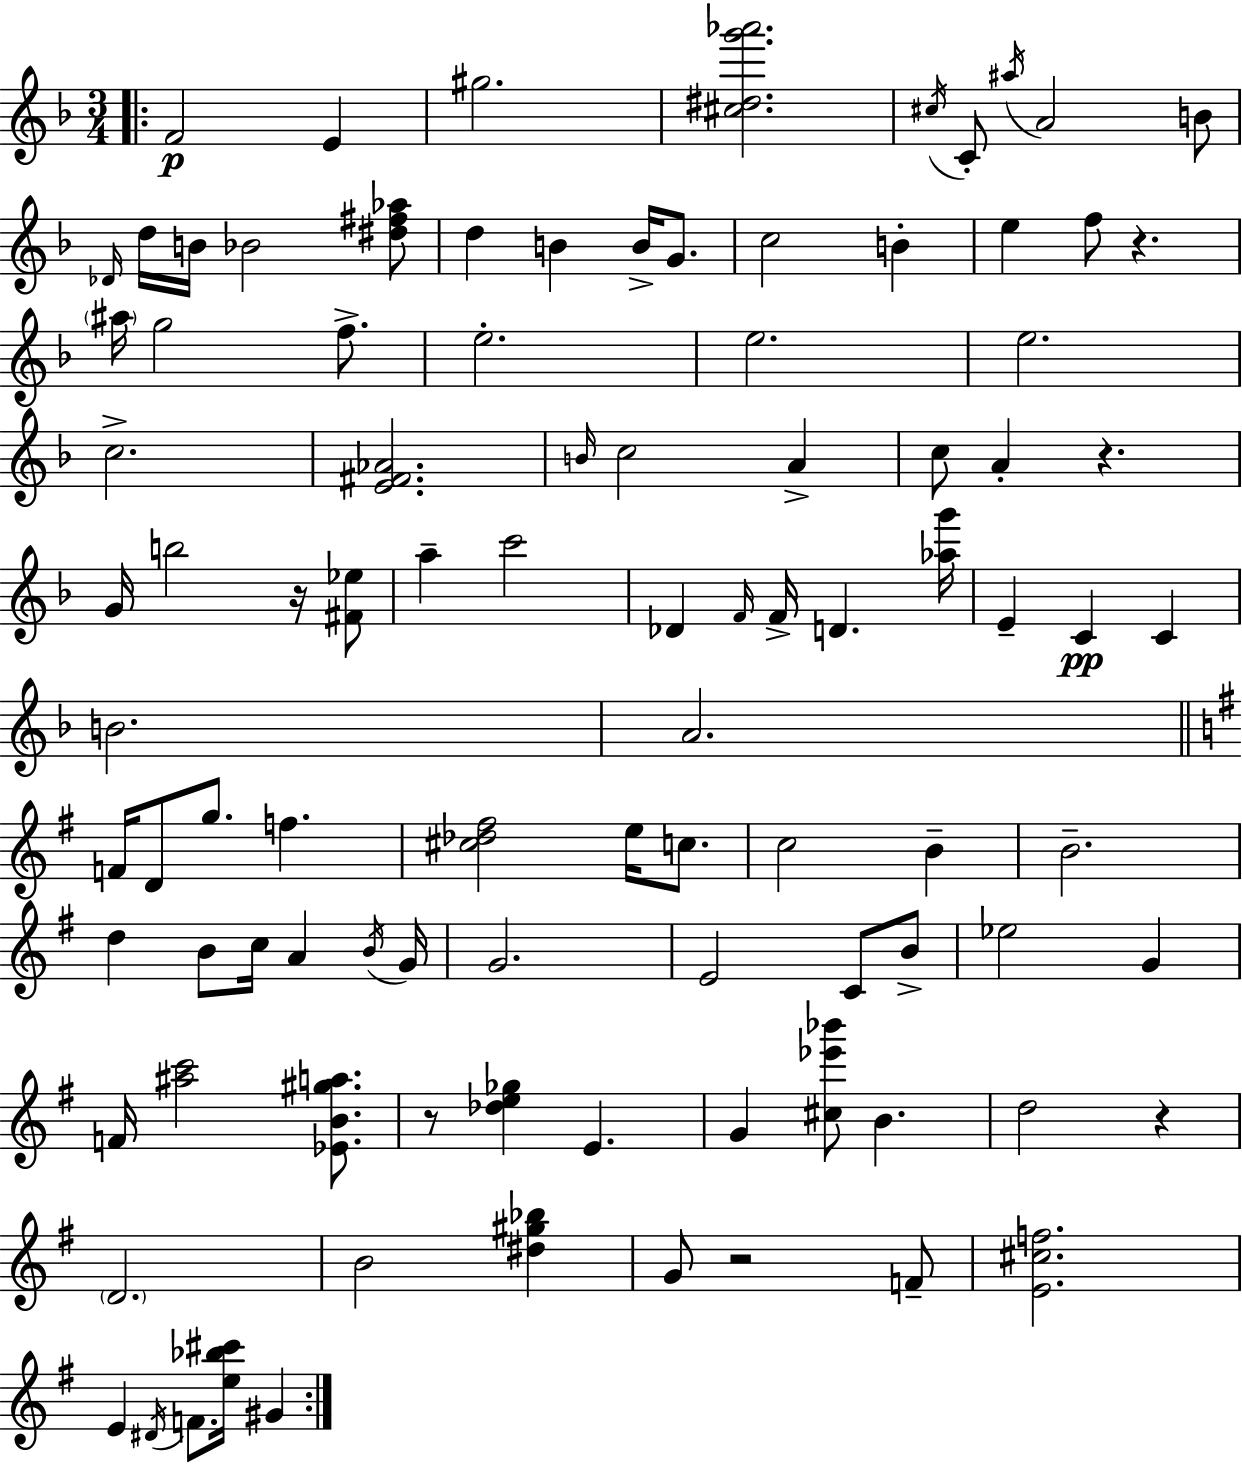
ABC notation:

X:1
T:
M:3/4
L:1/8
K:F
|: !p!F4 E2 | ^g6 | [^c^dg'_a']6 | {/^c/2} .=C {/^a/2} =A4 =B |
{_D/2} =d/2 =B/2 _B4 [^d^f_a] | d2 =B2 !accent!=B/2 G3/2 | c4 .=B2 | e2 f z3 |
^a/2 g4 !accent!f3/2 | .e6 | e6 | e6 |
!accent!c6 | [E^F_A]6 | {=B/2} c4 !accent!A2 | c .A2 z3 |
G/2 =b4 z/2 [^F_e] | !tenuto!a2 c'4 | _D2 {F/2} !accent!F/2 =D3 [_ag']/2 | !tenuto!E2 !pp!C2 C2 |
=B6 | A6 ||
K:G
=F/2 D g3/2 =f3 | [^c_df]4 e/2 =c3/2 | c4 !tenuto!B2 | !tenuto!B6 |
d2 B c/2 A2 {/B/2} G/2 | G6 | E4 C !accent!B | _e4 G2 |
=F/2 [^ac']4 [_EB^g=a]3/2 | z [_de_g]2 E3 | G2 [^c_e'_b'] =B3 | d4 z2 |
D6 | B4 [^d^g_b]2 | G z4 !tenuto!=F | [E^c=f]6 |
E2 {/^D/2} =F3/2 [e_b^c']/2 ^G2 :|